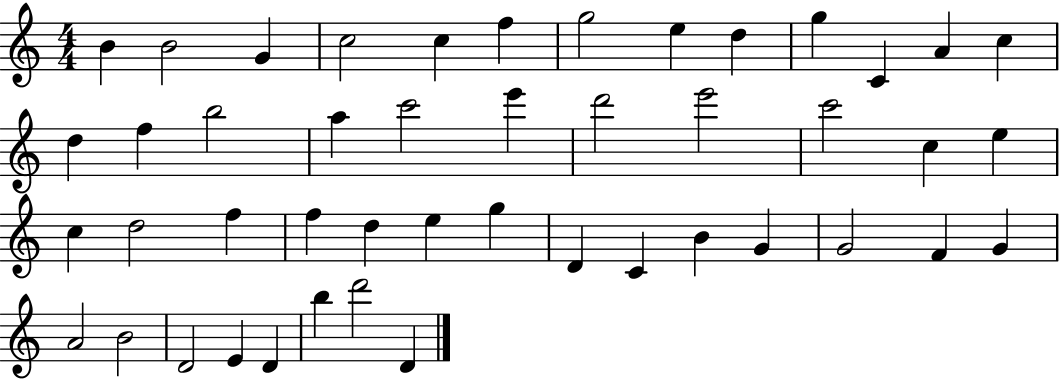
{
  \clef treble
  \numericTimeSignature
  \time 4/4
  \key c \major
  b'4 b'2 g'4 | c''2 c''4 f''4 | g''2 e''4 d''4 | g''4 c'4 a'4 c''4 | \break d''4 f''4 b''2 | a''4 c'''2 e'''4 | d'''2 e'''2 | c'''2 c''4 e''4 | \break c''4 d''2 f''4 | f''4 d''4 e''4 g''4 | d'4 c'4 b'4 g'4 | g'2 f'4 g'4 | \break a'2 b'2 | d'2 e'4 d'4 | b''4 d'''2 d'4 | \bar "|."
}